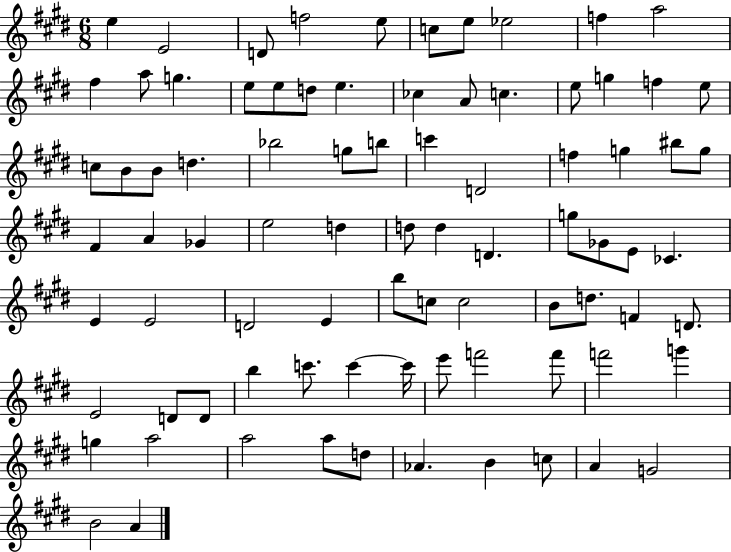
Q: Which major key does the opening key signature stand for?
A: E major